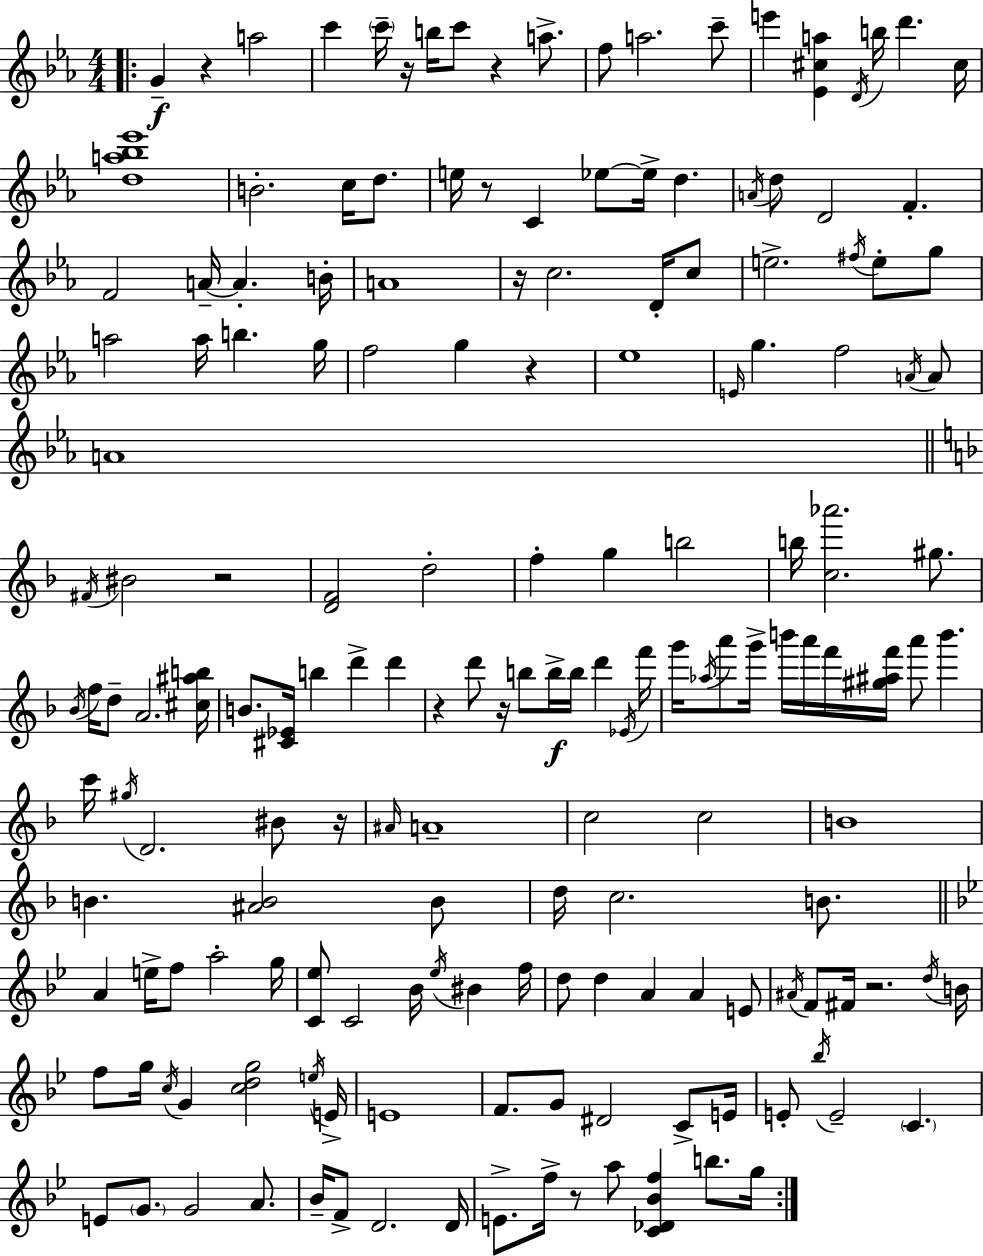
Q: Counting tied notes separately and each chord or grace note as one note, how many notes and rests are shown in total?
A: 170